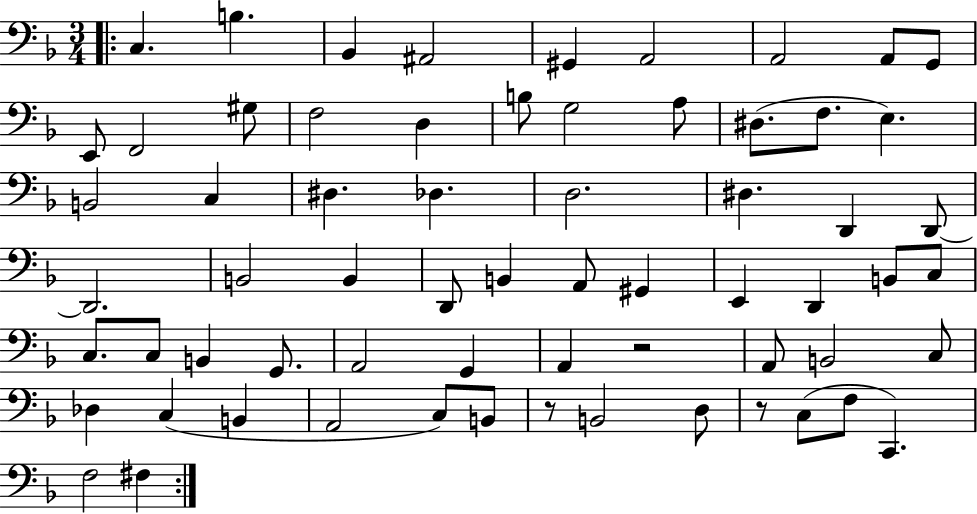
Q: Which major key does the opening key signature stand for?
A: F major